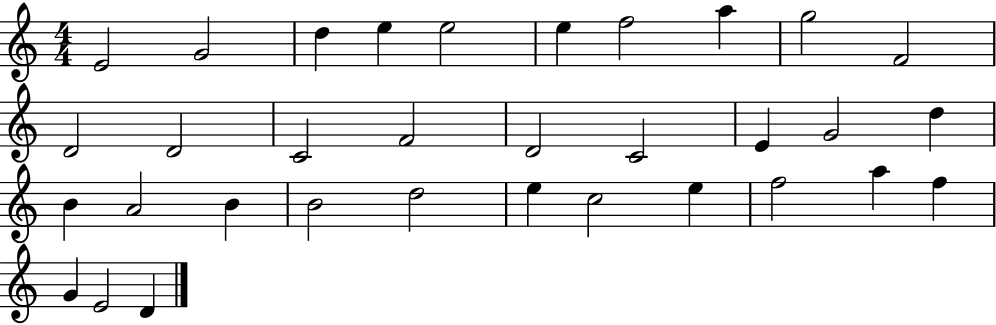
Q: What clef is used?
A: treble